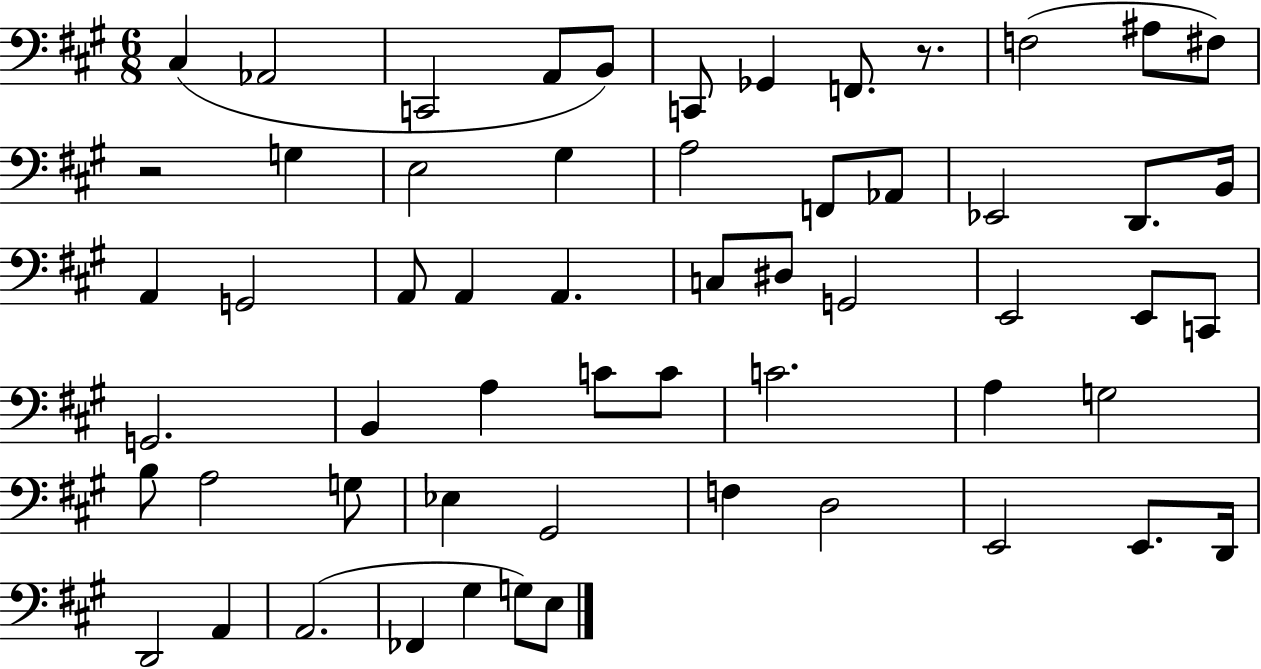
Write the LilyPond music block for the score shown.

{
  \clef bass
  \numericTimeSignature
  \time 6/8
  \key a \major
  cis4( aes,2 | c,2 a,8 b,8) | c,8 ges,4 f,8. r8. | f2( ais8 fis8) | \break r2 g4 | e2 gis4 | a2 f,8 aes,8 | ees,2 d,8. b,16 | \break a,4 g,2 | a,8 a,4 a,4. | c8 dis8 g,2 | e,2 e,8 c,8 | \break g,2. | b,4 a4 c'8 c'8 | c'2. | a4 g2 | \break b8 a2 g8 | ees4 gis,2 | f4 d2 | e,2 e,8. d,16 | \break d,2 a,4 | a,2.( | fes,4 gis4 g8) e8 | \bar "|."
}